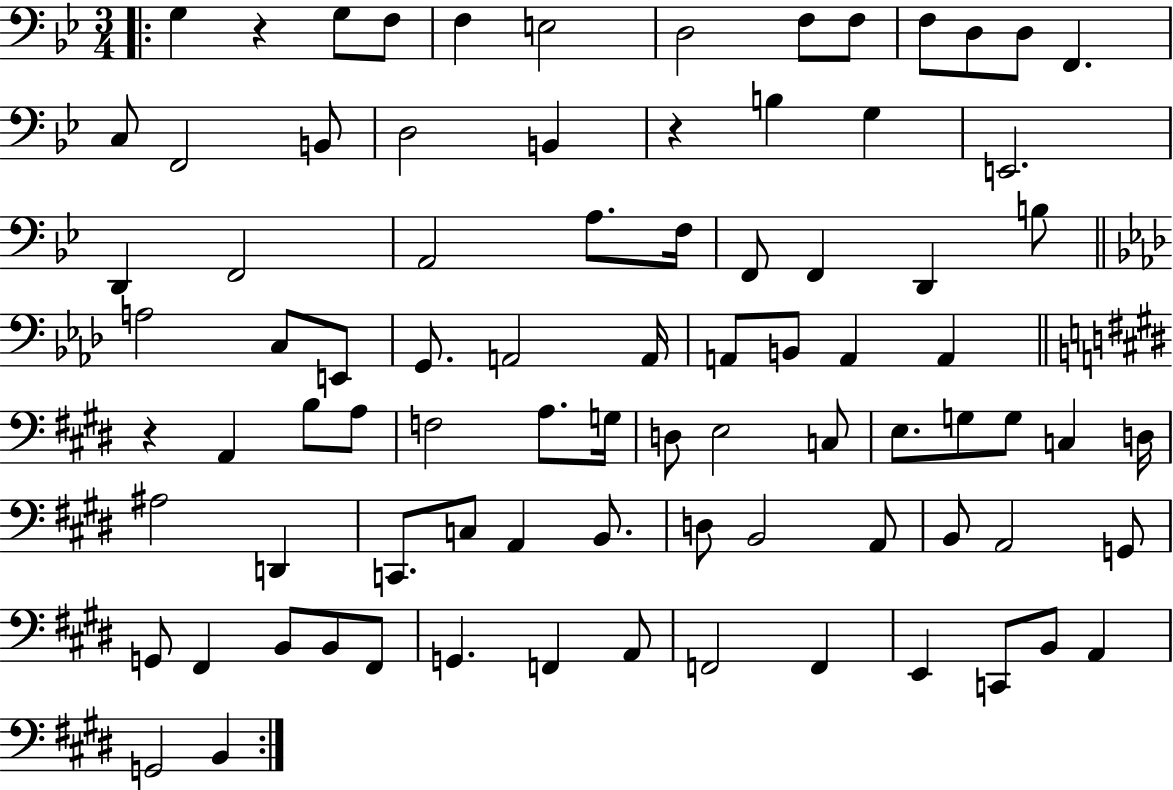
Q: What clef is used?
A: bass